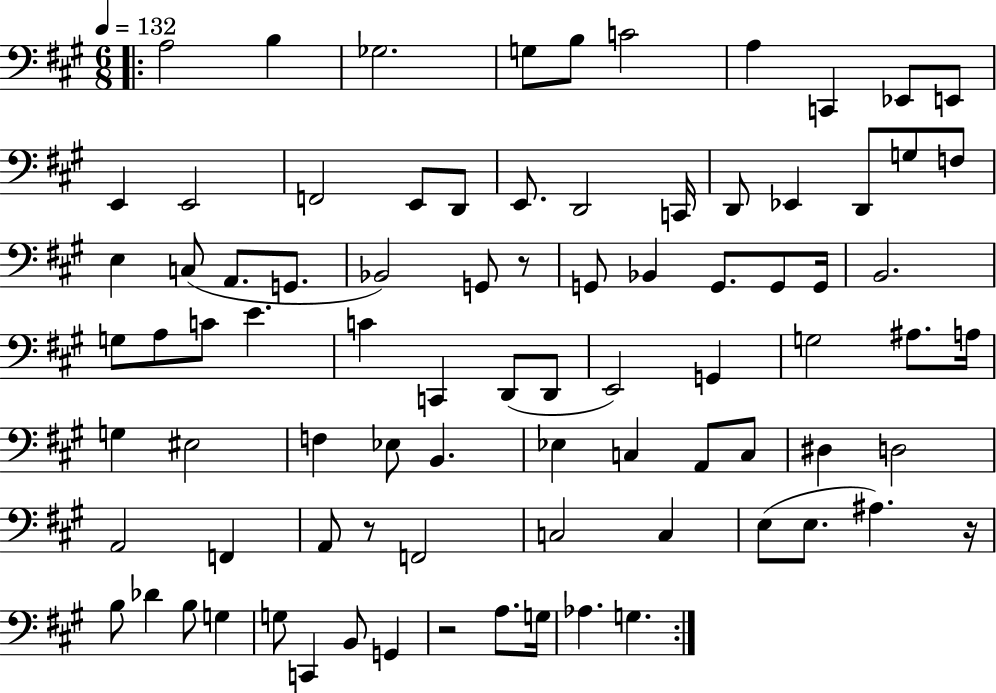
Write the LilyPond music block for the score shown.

{
  \clef bass
  \numericTimeSignature
  \time 6/8
  \key a \major
  \tempo 4 = 132
  \repeat volta 2 { \bar ".|:" a2 b4 | ges2. | g8 b8 c'2 | a4 c,4 ees,8 e,8 | \break e,4 e,2 | f,2 e,8 d,8 | e,8. d,2 c,16 | d,8 ees,4 d,8 g8 f8 | \break e4 c8( a,8. g,8. | bes,2) g,8 r8 | g,8 bes,4 g,8. g,8 g,16 | b,2. | \break g8 a8 c'8 e'4. | c'4 c,4 d,8( d,8 | e,2) g,4 | g2 ais8. a16 | \break g4 eis2 | f4 ees8 b,4. | ees4 c4 a,8 c8 | dis4 d2 | \break a,2 f,4 | a,8 r8 f,2 | c2 c4 | e8( e8. ais4.) r16 | \break b8 des'4 b8 g4 | g8 c,4 b,8 g,4 | r2 a8. g16 | aes4. g4. | \break }
}